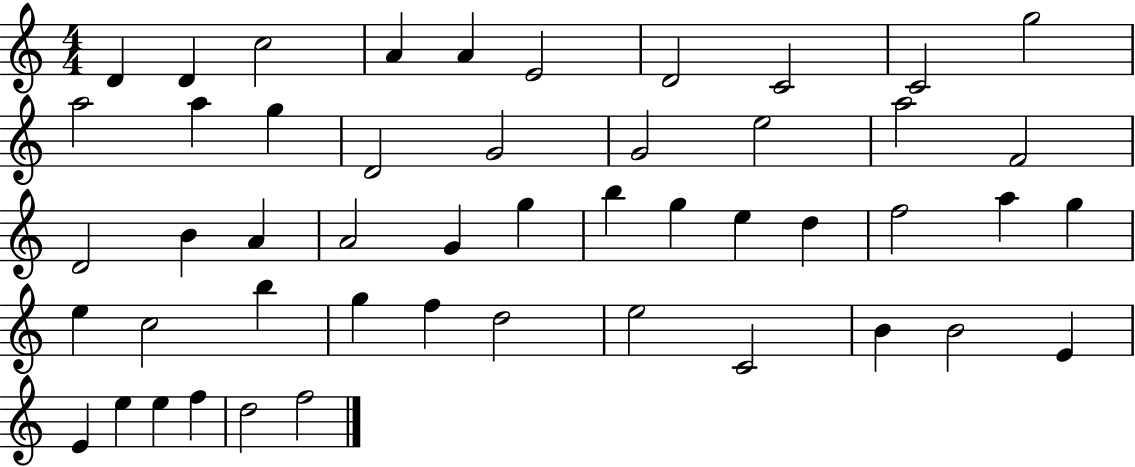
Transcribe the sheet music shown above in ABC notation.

X:1
T:
M:4/4
L:1/8
K:C
D2 D2 c4 | A2 A2 E4 | D4 C4 | C4 g4 |
a4 a2 g2 | D4 G4 | G4 e4 | a4 F4 |
D4 B2 A2 | A4 G2 g2 | b2 g2 e2 d2 | f4 a2 g2 |
e2 c4 b2 | g2 f2 d4 | e4 C4 | B2 B4 E2 |
E2 e2 e2 f2 | d4 f4 |]